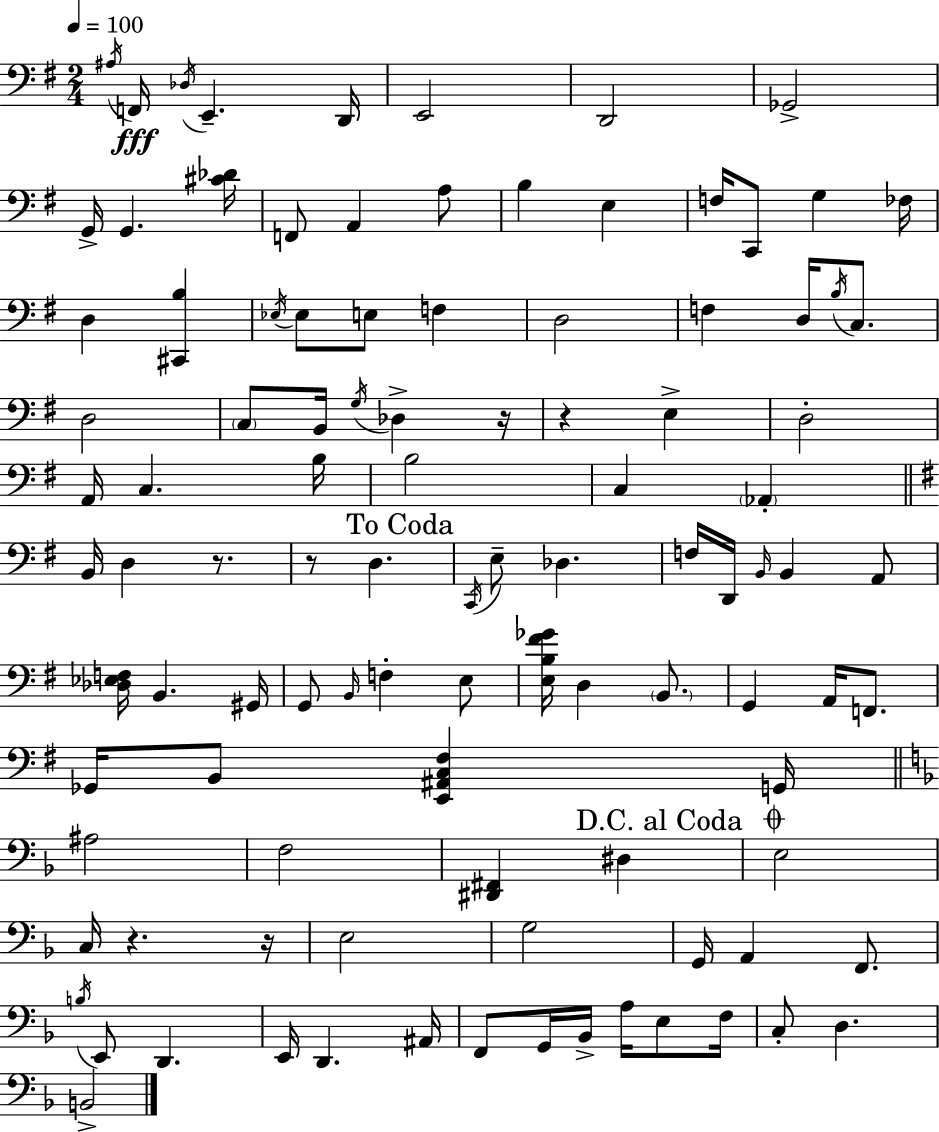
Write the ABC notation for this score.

X:1
T:
M:2/4
L:1/8
Q:1/4=100
K:G clef=bass
{/^A,/2} !fff!=F,,/2 {/_D,/2} !tenuto!E,,3 =D,,/2 | E,,4 | D,,4 | !accent!_G,,4 |
!accent!G,,/2 G,,3 [^C_D]/2 | =F,, A,,2 A, | B,2 E,2 | =F,/2 C,, G,2 _F,/2 |
D,2 [^C,,B,]2 | {/_E,/2} _E, =E, =F,2 | D,4 | =F,2 D,/2 {/B,/2} C,3/2 |
D,4 | C, B,,/2 {/G,/2} !accent!_D,2 z/2 | z2 !accent!E,2 | .D,4 |
A,,/2 C,3 B,/2 | B,4 | C,2 ._A,,2 ||
K:G clef=bass
B,,/2 D,2 z3/2 | z D,3 "^To Coda"| {/C,,/2} !tenuto!E, _D,3 | =F,/2 D,,/2 {B,,/2} B,,2 A,, |
[_D,_E,=F,]/2 B,,3 ^G,,/2 | G,, {B,,/2} .=F,2 E, | [E,B,F_G]/2 D,2 B,,3/2 | G,,2 A,,/2 =F,,3/2 |
_G,,/2 B,, [E,,^A,,C,F,]2 =G,,/2 ||
K:F clef=bass
^A,4 | F,4 | [^D,,^F,,]2 ^D,2 "^D.C. al Coda"| !coda!E,4 |
C,/2 z3 z/2 | E,4 | G,4 | G,,/2 A,,2 F,,3/2 |
{/=B,/2} E,, D,,3 | E,,/2 D,,3 ^A,,/2 | F,, G,,/2 !accent!B,,/2 A,/2 E, F,/2 | .C, D,3 |
!accent!=B,,4 |]